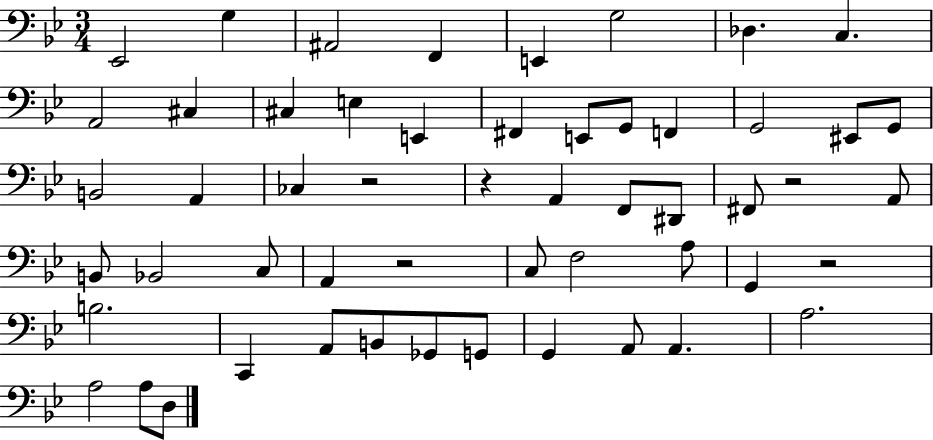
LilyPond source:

{
  \clef bass
  \numericTimeSignature
  \time 3/4
  \key bes \major
  ees,2 g4 | ais,2 f,4 | e,4 g2 | des4. c4. | \break a,2 cis4 | cis4 e4 e,4 | fis,4 e,8 g,8 f,4 | g,2 eis,8 g,8 | \break b,2 a,4 | ces4 r2 | r4 a,4 f,8 dis,8 | fis,8 r2 a,8 | \break b,8 bes,2 c8 | a,4 r2 | c8 f2 a8 | g,4 r2 | \break b2. | c,4 a,8 b,8 ges,8 g,8 | g,4 a,8 a,4. | a2. | \break a2 a8 d8 | \bar "|."
}